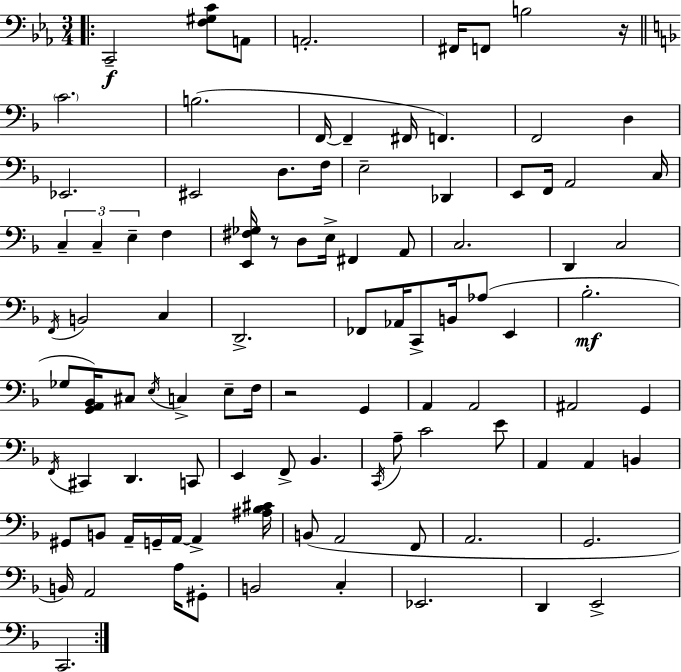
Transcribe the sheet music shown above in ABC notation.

X:1
T:
M:3/4
L:1/8
K:Cm clef=bass
|: !f!!tenuto!C,,4 [F,^G,C] =A,, | .=A,,6 | ^F,,/2 =F,, =B,4 z/2 ||
K:F clef=bass
C6 | (=B,6 | F,,/2- !tenuto!F,,2 ^F,,/2 =F,,3) | F,,4 D,2 |
_E,,6 | ^E,,4 D,3/2 F,/2 | !tenuto!E,4 _D,,2 | E,, F,,/2 A,,4 C,/2 |
(3!tenuto!C,2 !tenuto!C,2 !tenuto!E,2 F,2 | [E,,^F,_G,]/2 z D, !accent!E,/2 ^F,,2 A,, | C,6 | D,,2 C,4 |
{/F,,/2} =B,,4 C,2 | !accent!D,,6 | _F,, _A,,/2 !accent!C,, =B,,/2 (_A, E,,2 | !mf!.B,6 |
_G, [=G,,A,,B,,]/2) ^C, {/E,/2} !accent!=C,2 !tenuto!E, F,/2 | z4 G,,2 | A,,2 A,,4 | ^A,,4 G,,2 |
{/F,,/2} ^C,,2 D,,3 =C,, | E,,2 !accent!F,, B,,3 | {/C,,/2} !tenuto!A, C4 E | A,,2 A,,2 =B,,2 |
^G,, =B,, !tenuto!A,,/2 !tenuto!=G,,/2 A,,/2- !accent!A,,2 [^A,_B,^C]/2 | (=B,, A,,4 F,, | A,,6 | G,,6 |
=B,,/2) A,,4 A,/2 .^G,, | =B,,4 .C,2 | _E,,6 | D,,2 !accent!E,,4 |
C,,6 :|